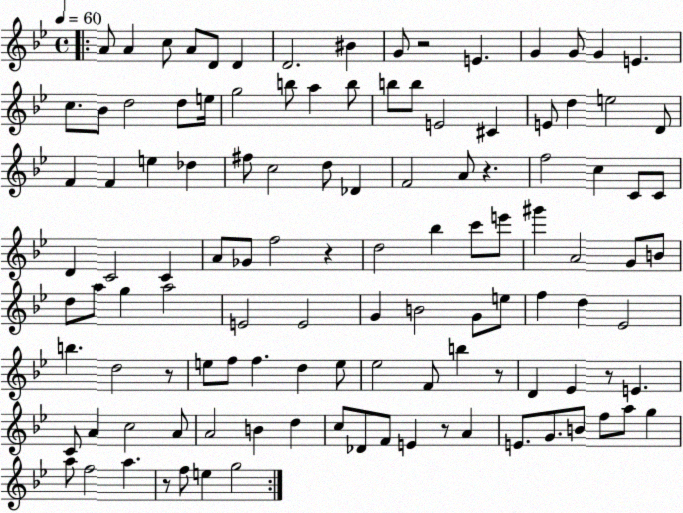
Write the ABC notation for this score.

X:1
T:
M:C
L:1/8
Q:1/4=60
K:Bb
|: A A2 c A D D2 | D6 ^B2 | G z4 =E3 | G2 G G2 =E3 |
c3/2 B d4 d =e/2 | g4 =b a2 =b | =b =b =E4 ^C2 | =E d2 =e4 D |
F2 F2 =e2 _d2 | ^f c4 d _D2 | F4 A z3 | f4 c2 C C |
D2 C4 C2 | A _G f4 z2 | d4 b2 c' =e' | ^g'2 A4 =G =B |
d a g2 a4 | =E4 =E4 | G2 =B4 G =e | f2 d2 E4 |
=b3 d4 z | =e f f3 d2 =e | e4 F =b2 z | D2 E2 z =E3 |
C A2 c4 A | A4 =B2 d2 | c _D F =E2 z A2 | =E3/2 G3/2 =B f a g2 |
a f4 a3 | z f =e2 g4 :|